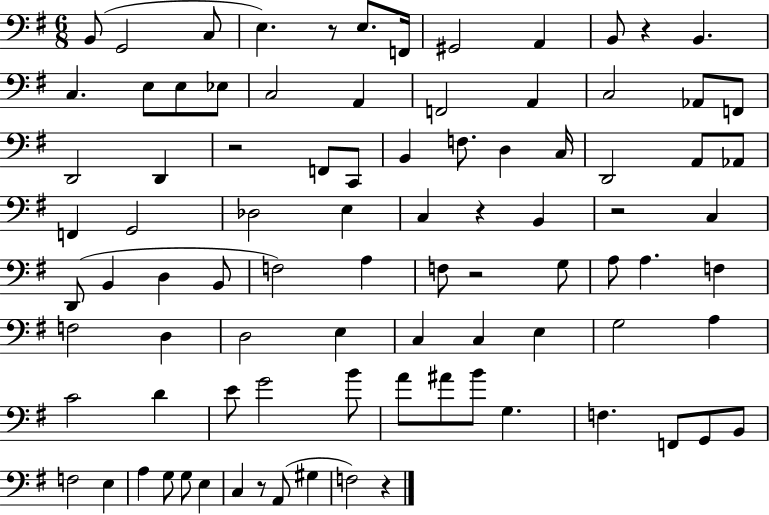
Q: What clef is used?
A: bass